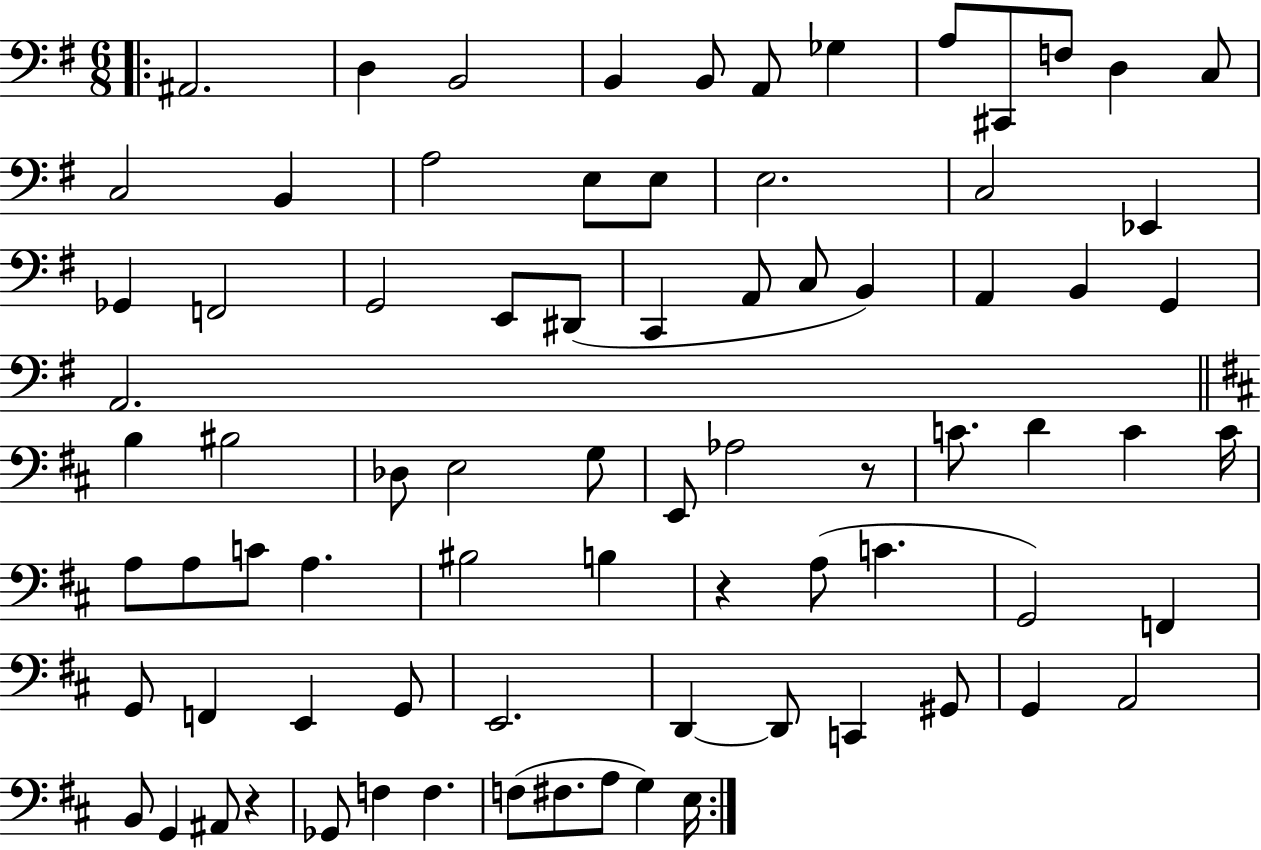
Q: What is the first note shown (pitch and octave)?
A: A#2